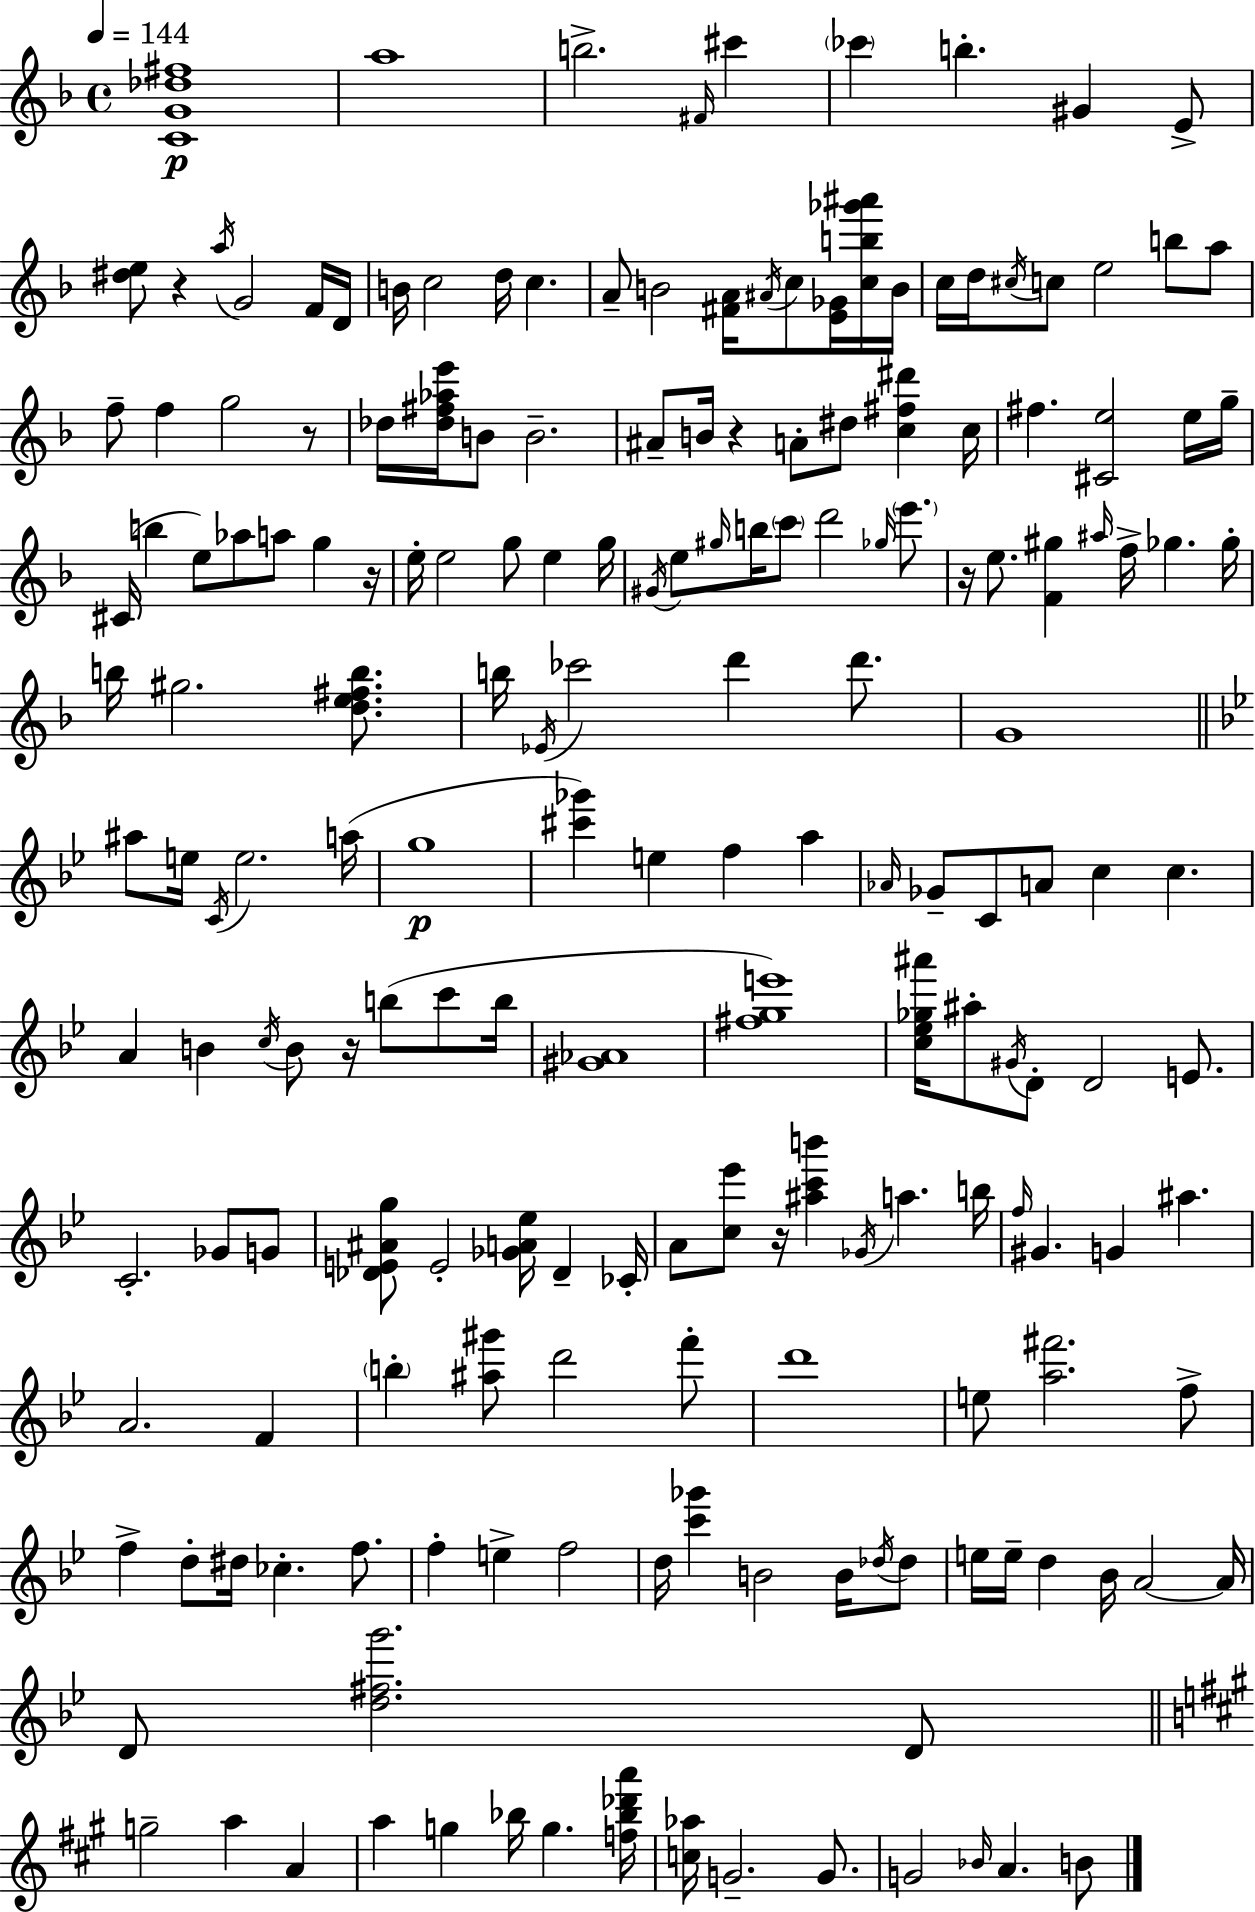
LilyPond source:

{
  \clef treble
  \time 4/4
  \defaultTimeSignature
  \key d \minor
  \tempo 4 = 144
  <c' g' des'' fis''>1\p | a''1 | b''2.-> \grace { fis'16 } cis'''4 | \parenthesize ces'''4 b''4.-. gis'4 e'8-> | \break <dis'' e''>8 r4 \acciaccatura { a''16 } g'2 f'16 d'16 | b'16 c''2 d''16 c''4. | a'8-- b'2 <fis' a'>16 \acciaccatura { ais'16 } c''8 <e' ges'>16 <c'' b'' ges''' ais'''>16 b'16 | c''16 d''16 \acciaccatura { cis''16 } c''8 e''2 b''8 a''8 | \break f''8-- f''4 g''2 r8 | des''16 <des'' fis'' aes'' e'''>16 b'8 b'2.-- | ais'8-- b'16 r4 a'8-. dis''8 <c'' fis'' dis'''>4 c''16 | fis''4. <cis' e''>2 e''16 g''16-- | \break cis'16( b''4 e''8) aes''8 a''8 g''4 r16 | e''16-. e''2 g''8 e''4 g''16 | \acciaccatura { gis'16 } e''8 \grace { gis''16 } b''16 \parenthesize c'''8 d'''2 \grace { ges''16 } \parenthesize e'''8. | r16 e''8. <f' gis''>4 \grace { ais''16 } f''16-> ges''4. ges''16-. | \break b''16 gis''2. <d'' e'' fis'' b''>8. | b''16 \acciaccatura { ees'16 } ces'''2 d'''4 d'''8. | g'1 | \bar "||" \break \key bes \major ais''8 e''16 \acciaccatura { c'16 } e''2. a''16( | g''1\p | <cis''' ges'''>4) e''4 f''4 a''4 | \grace { aes'16 } ges'8-- c'8 a'8 c''4 c''4. | \break a'4 b'4 \acciaccatura { c''16 } b'8 r16 b''8( c'''8 b''16 | <gis' aes'>1 | <fis'' g'' e'''>1) | <c'' ees'' ges'' ais'''>16 ais''8-. \acciaccatura { gis'16 } d'8-. d'2 e'8. | \break c'2.-. ges'8 g'8 | <des' e' ais' g''>8 e'2-. <ges' a' ees''>16 des'4-- ces'16-. | a'8 <c'' ees'''>8 r16 <ais'' c''' b'''>4 \acciaccatura { ges'16 } a''4. b''16 | \grace { f''16 } gis'4. g'4 ais''4. | \break a'2. f'4 | \parenthesize b''4-. <ais'' gis'''>8 d'''2 f'''8-. | d'''1 | e''8 <a'' fis'''>2. f''8-> | \break f''4-> d''8-. dis''16 ces''4.-. f''8. | f''4-. e''4-> f''2 | d''16 <c''' ges'''>4 b'2 b'16 \acciaccatura { des''16 } des''8 | e''16 e''16-- d''4 bes'16 a'2~ a'16 | \break d'8 <d'' fis'' g'''>2. d'8 | \bar "||" \break \key a \major g''2-- a''4 a'4 | a''4 g''4 bes''16 g''4. <f'' bes'' des''' a'''>16 | <c'' aes''>16 g'2.-- g'8. | g'2 \grace { bes'16 } a'4. b'8 | \break \bar "|."
}